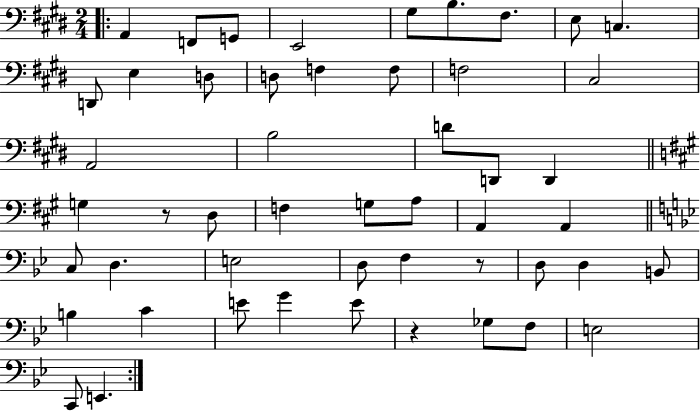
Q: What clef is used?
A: bass